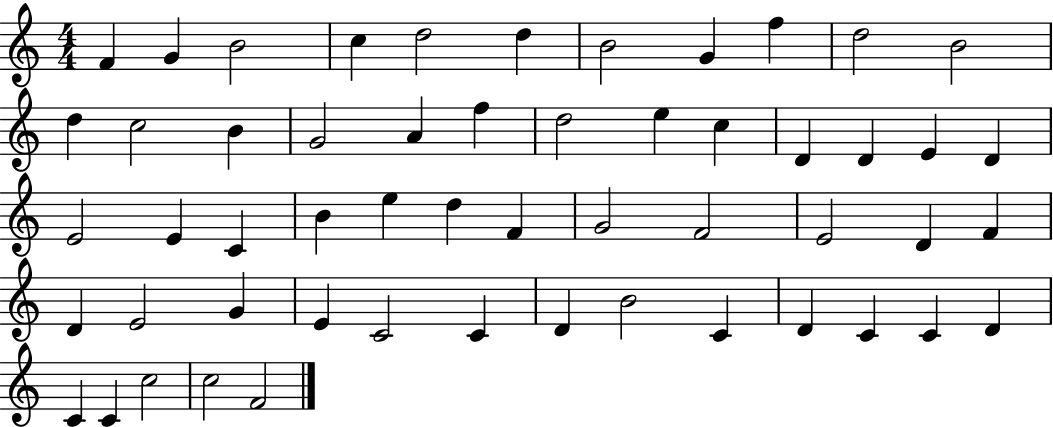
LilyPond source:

{
  \clef treble
  \numericTimeSignature
  \time 4/4
  \key c \major
  f'4 g'4 b'2 | c''4 d''2 d''4 | b'2 g'4 f''4 | d''2 b'2 | \break d''4 c''2 b'4 | g'2 a'4 f''4 | d''2 e''4 c''4 | d'4 d'4 e'4 d'4 | \break e'2 e'4 c'4 | b'4 e''4 d''4 f'4 | g'2 f'2 | e'2 d'4 f'4 | \break d'4 e'2 g'4 | e'4 c'2 c'4 | d'4 b'2 c'4 | d'4 c'4 c'4 d'4 | \break c'4 c'4 c''2 | c''2 f'2 | \bar "|."
}